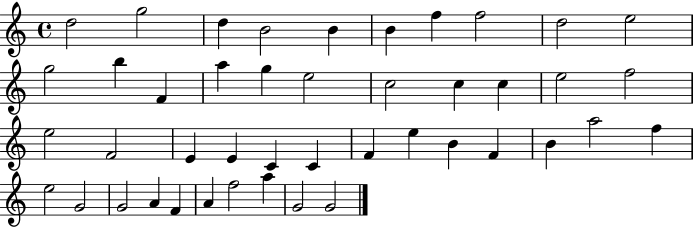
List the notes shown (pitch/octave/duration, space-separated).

D5/h G5/h D5/q B4/h B4/q B4/q F5/q F5/h D5/h E5/h G5/h B5/q F4/q A5/q G5/q E5/h C5/h C5/q C5/q E5/h F5/h E5/h F4/h E4/q E4/q C4/q C4/q F4/q E5/q B4/q F4/q B4/q A5/h F5/q E5/h G4/h G4/h A4/q F4/q A4/q F5/h A5/q G4/h G4/h